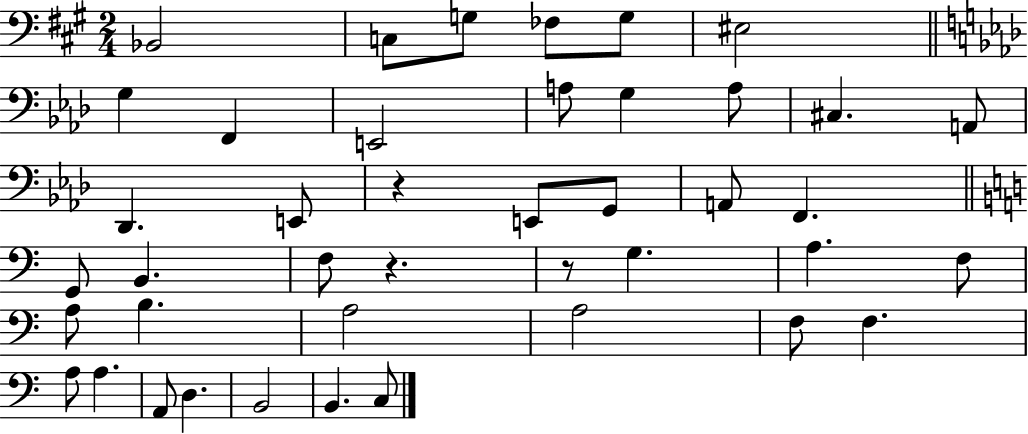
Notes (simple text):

Bb2/h C3/e G3/e Fb3/e G3/e E#3/h G3/q F2/q E2/h A3/e G3/q A3/e C#3/q. A2/e Db2/q. E2/e R/q E2/e G2/e A2/e F2/q. G2/e B2/q. F3/e R/q. R/e G3/q. A3/q. F3/e A3/e B3/q. A3/h A3/h F3/e F3/q. A3/e A3/q. A2/e D3/q. B2/h B2/q. C3/e